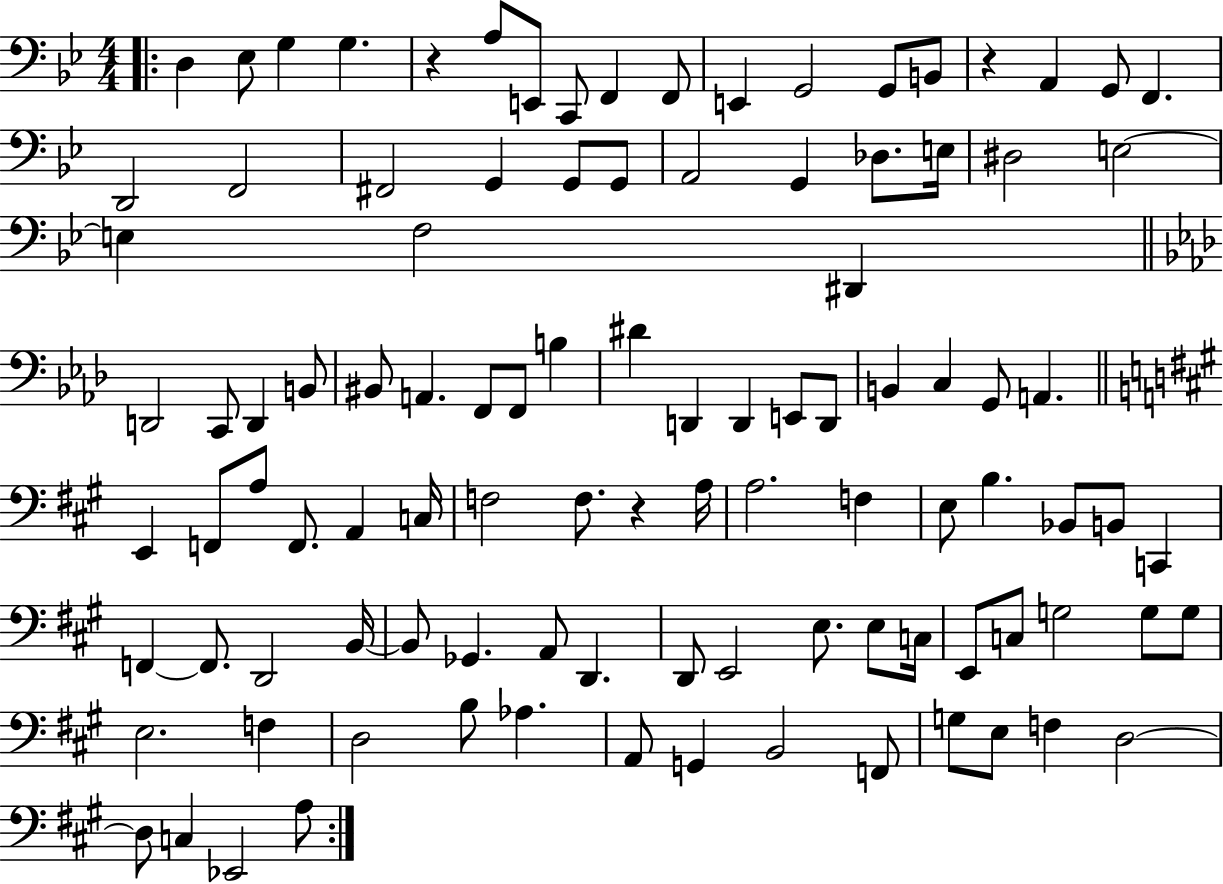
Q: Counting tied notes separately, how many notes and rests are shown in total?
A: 103